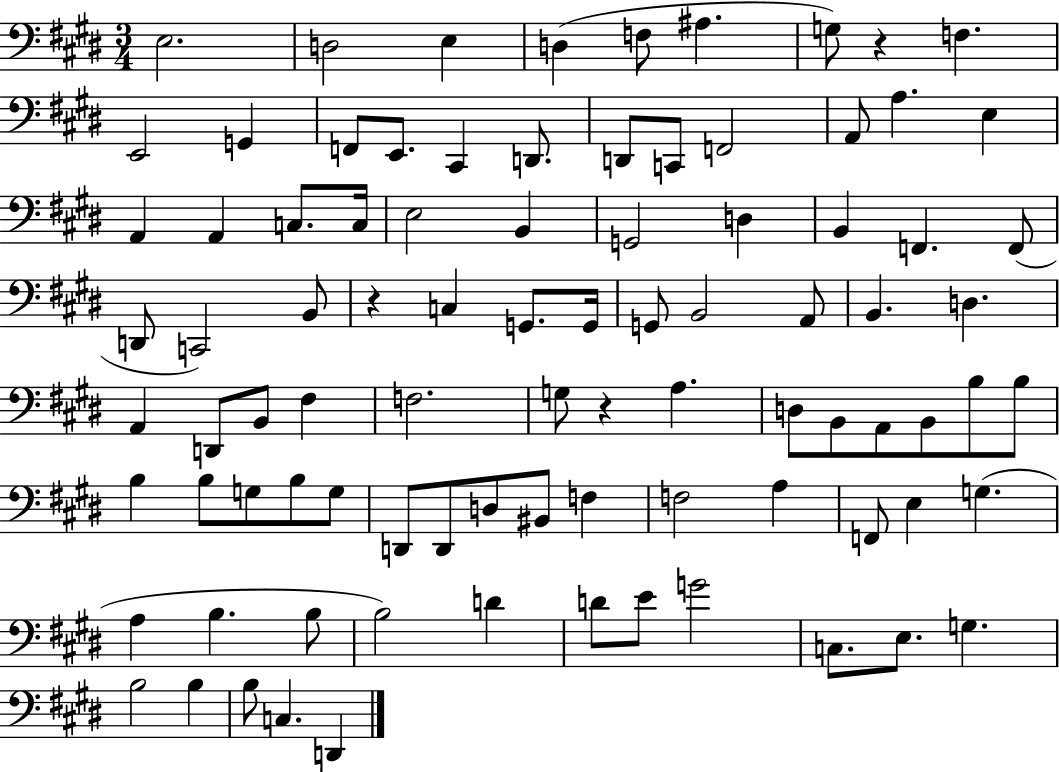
{
  \clef bass
  \numericTimeSignature
  \time 3/4
  \key e \major
  e2. | d2 e4 | d4( f8 ais4. | g8) r4 f4. | \break e,2 g,4 | f,8 e,8. cis,4 d,8. | d,8 c,8 f,2 | a,8 a4. e4 | \break a,4 a,4 c8. c16 | e2 b,4 | g,2 d4 | b,4 f,4. f,8( | \break d,8 c,2) b,8 | r4 c4 g,8. g,16 | g,8 b,2 a,8 | b,4. d4. | \break a,4 d,8 b,8 fis4 | f2. | g8 r4 a4. | d8 b,8 a,8 b,8 b8 b8 | \break b4 b8 g8 b8 g8 | d,8 d,8 d8 bis,8 f4 | f2 a4 | f,8 e4 g4.( | \break a4 b4. b8 | b2) d'4 | d'8 e'8 g'2 | c8. e8. g4. | \break b2 b4 | b8 c4. d,4 | \bar "|."
}